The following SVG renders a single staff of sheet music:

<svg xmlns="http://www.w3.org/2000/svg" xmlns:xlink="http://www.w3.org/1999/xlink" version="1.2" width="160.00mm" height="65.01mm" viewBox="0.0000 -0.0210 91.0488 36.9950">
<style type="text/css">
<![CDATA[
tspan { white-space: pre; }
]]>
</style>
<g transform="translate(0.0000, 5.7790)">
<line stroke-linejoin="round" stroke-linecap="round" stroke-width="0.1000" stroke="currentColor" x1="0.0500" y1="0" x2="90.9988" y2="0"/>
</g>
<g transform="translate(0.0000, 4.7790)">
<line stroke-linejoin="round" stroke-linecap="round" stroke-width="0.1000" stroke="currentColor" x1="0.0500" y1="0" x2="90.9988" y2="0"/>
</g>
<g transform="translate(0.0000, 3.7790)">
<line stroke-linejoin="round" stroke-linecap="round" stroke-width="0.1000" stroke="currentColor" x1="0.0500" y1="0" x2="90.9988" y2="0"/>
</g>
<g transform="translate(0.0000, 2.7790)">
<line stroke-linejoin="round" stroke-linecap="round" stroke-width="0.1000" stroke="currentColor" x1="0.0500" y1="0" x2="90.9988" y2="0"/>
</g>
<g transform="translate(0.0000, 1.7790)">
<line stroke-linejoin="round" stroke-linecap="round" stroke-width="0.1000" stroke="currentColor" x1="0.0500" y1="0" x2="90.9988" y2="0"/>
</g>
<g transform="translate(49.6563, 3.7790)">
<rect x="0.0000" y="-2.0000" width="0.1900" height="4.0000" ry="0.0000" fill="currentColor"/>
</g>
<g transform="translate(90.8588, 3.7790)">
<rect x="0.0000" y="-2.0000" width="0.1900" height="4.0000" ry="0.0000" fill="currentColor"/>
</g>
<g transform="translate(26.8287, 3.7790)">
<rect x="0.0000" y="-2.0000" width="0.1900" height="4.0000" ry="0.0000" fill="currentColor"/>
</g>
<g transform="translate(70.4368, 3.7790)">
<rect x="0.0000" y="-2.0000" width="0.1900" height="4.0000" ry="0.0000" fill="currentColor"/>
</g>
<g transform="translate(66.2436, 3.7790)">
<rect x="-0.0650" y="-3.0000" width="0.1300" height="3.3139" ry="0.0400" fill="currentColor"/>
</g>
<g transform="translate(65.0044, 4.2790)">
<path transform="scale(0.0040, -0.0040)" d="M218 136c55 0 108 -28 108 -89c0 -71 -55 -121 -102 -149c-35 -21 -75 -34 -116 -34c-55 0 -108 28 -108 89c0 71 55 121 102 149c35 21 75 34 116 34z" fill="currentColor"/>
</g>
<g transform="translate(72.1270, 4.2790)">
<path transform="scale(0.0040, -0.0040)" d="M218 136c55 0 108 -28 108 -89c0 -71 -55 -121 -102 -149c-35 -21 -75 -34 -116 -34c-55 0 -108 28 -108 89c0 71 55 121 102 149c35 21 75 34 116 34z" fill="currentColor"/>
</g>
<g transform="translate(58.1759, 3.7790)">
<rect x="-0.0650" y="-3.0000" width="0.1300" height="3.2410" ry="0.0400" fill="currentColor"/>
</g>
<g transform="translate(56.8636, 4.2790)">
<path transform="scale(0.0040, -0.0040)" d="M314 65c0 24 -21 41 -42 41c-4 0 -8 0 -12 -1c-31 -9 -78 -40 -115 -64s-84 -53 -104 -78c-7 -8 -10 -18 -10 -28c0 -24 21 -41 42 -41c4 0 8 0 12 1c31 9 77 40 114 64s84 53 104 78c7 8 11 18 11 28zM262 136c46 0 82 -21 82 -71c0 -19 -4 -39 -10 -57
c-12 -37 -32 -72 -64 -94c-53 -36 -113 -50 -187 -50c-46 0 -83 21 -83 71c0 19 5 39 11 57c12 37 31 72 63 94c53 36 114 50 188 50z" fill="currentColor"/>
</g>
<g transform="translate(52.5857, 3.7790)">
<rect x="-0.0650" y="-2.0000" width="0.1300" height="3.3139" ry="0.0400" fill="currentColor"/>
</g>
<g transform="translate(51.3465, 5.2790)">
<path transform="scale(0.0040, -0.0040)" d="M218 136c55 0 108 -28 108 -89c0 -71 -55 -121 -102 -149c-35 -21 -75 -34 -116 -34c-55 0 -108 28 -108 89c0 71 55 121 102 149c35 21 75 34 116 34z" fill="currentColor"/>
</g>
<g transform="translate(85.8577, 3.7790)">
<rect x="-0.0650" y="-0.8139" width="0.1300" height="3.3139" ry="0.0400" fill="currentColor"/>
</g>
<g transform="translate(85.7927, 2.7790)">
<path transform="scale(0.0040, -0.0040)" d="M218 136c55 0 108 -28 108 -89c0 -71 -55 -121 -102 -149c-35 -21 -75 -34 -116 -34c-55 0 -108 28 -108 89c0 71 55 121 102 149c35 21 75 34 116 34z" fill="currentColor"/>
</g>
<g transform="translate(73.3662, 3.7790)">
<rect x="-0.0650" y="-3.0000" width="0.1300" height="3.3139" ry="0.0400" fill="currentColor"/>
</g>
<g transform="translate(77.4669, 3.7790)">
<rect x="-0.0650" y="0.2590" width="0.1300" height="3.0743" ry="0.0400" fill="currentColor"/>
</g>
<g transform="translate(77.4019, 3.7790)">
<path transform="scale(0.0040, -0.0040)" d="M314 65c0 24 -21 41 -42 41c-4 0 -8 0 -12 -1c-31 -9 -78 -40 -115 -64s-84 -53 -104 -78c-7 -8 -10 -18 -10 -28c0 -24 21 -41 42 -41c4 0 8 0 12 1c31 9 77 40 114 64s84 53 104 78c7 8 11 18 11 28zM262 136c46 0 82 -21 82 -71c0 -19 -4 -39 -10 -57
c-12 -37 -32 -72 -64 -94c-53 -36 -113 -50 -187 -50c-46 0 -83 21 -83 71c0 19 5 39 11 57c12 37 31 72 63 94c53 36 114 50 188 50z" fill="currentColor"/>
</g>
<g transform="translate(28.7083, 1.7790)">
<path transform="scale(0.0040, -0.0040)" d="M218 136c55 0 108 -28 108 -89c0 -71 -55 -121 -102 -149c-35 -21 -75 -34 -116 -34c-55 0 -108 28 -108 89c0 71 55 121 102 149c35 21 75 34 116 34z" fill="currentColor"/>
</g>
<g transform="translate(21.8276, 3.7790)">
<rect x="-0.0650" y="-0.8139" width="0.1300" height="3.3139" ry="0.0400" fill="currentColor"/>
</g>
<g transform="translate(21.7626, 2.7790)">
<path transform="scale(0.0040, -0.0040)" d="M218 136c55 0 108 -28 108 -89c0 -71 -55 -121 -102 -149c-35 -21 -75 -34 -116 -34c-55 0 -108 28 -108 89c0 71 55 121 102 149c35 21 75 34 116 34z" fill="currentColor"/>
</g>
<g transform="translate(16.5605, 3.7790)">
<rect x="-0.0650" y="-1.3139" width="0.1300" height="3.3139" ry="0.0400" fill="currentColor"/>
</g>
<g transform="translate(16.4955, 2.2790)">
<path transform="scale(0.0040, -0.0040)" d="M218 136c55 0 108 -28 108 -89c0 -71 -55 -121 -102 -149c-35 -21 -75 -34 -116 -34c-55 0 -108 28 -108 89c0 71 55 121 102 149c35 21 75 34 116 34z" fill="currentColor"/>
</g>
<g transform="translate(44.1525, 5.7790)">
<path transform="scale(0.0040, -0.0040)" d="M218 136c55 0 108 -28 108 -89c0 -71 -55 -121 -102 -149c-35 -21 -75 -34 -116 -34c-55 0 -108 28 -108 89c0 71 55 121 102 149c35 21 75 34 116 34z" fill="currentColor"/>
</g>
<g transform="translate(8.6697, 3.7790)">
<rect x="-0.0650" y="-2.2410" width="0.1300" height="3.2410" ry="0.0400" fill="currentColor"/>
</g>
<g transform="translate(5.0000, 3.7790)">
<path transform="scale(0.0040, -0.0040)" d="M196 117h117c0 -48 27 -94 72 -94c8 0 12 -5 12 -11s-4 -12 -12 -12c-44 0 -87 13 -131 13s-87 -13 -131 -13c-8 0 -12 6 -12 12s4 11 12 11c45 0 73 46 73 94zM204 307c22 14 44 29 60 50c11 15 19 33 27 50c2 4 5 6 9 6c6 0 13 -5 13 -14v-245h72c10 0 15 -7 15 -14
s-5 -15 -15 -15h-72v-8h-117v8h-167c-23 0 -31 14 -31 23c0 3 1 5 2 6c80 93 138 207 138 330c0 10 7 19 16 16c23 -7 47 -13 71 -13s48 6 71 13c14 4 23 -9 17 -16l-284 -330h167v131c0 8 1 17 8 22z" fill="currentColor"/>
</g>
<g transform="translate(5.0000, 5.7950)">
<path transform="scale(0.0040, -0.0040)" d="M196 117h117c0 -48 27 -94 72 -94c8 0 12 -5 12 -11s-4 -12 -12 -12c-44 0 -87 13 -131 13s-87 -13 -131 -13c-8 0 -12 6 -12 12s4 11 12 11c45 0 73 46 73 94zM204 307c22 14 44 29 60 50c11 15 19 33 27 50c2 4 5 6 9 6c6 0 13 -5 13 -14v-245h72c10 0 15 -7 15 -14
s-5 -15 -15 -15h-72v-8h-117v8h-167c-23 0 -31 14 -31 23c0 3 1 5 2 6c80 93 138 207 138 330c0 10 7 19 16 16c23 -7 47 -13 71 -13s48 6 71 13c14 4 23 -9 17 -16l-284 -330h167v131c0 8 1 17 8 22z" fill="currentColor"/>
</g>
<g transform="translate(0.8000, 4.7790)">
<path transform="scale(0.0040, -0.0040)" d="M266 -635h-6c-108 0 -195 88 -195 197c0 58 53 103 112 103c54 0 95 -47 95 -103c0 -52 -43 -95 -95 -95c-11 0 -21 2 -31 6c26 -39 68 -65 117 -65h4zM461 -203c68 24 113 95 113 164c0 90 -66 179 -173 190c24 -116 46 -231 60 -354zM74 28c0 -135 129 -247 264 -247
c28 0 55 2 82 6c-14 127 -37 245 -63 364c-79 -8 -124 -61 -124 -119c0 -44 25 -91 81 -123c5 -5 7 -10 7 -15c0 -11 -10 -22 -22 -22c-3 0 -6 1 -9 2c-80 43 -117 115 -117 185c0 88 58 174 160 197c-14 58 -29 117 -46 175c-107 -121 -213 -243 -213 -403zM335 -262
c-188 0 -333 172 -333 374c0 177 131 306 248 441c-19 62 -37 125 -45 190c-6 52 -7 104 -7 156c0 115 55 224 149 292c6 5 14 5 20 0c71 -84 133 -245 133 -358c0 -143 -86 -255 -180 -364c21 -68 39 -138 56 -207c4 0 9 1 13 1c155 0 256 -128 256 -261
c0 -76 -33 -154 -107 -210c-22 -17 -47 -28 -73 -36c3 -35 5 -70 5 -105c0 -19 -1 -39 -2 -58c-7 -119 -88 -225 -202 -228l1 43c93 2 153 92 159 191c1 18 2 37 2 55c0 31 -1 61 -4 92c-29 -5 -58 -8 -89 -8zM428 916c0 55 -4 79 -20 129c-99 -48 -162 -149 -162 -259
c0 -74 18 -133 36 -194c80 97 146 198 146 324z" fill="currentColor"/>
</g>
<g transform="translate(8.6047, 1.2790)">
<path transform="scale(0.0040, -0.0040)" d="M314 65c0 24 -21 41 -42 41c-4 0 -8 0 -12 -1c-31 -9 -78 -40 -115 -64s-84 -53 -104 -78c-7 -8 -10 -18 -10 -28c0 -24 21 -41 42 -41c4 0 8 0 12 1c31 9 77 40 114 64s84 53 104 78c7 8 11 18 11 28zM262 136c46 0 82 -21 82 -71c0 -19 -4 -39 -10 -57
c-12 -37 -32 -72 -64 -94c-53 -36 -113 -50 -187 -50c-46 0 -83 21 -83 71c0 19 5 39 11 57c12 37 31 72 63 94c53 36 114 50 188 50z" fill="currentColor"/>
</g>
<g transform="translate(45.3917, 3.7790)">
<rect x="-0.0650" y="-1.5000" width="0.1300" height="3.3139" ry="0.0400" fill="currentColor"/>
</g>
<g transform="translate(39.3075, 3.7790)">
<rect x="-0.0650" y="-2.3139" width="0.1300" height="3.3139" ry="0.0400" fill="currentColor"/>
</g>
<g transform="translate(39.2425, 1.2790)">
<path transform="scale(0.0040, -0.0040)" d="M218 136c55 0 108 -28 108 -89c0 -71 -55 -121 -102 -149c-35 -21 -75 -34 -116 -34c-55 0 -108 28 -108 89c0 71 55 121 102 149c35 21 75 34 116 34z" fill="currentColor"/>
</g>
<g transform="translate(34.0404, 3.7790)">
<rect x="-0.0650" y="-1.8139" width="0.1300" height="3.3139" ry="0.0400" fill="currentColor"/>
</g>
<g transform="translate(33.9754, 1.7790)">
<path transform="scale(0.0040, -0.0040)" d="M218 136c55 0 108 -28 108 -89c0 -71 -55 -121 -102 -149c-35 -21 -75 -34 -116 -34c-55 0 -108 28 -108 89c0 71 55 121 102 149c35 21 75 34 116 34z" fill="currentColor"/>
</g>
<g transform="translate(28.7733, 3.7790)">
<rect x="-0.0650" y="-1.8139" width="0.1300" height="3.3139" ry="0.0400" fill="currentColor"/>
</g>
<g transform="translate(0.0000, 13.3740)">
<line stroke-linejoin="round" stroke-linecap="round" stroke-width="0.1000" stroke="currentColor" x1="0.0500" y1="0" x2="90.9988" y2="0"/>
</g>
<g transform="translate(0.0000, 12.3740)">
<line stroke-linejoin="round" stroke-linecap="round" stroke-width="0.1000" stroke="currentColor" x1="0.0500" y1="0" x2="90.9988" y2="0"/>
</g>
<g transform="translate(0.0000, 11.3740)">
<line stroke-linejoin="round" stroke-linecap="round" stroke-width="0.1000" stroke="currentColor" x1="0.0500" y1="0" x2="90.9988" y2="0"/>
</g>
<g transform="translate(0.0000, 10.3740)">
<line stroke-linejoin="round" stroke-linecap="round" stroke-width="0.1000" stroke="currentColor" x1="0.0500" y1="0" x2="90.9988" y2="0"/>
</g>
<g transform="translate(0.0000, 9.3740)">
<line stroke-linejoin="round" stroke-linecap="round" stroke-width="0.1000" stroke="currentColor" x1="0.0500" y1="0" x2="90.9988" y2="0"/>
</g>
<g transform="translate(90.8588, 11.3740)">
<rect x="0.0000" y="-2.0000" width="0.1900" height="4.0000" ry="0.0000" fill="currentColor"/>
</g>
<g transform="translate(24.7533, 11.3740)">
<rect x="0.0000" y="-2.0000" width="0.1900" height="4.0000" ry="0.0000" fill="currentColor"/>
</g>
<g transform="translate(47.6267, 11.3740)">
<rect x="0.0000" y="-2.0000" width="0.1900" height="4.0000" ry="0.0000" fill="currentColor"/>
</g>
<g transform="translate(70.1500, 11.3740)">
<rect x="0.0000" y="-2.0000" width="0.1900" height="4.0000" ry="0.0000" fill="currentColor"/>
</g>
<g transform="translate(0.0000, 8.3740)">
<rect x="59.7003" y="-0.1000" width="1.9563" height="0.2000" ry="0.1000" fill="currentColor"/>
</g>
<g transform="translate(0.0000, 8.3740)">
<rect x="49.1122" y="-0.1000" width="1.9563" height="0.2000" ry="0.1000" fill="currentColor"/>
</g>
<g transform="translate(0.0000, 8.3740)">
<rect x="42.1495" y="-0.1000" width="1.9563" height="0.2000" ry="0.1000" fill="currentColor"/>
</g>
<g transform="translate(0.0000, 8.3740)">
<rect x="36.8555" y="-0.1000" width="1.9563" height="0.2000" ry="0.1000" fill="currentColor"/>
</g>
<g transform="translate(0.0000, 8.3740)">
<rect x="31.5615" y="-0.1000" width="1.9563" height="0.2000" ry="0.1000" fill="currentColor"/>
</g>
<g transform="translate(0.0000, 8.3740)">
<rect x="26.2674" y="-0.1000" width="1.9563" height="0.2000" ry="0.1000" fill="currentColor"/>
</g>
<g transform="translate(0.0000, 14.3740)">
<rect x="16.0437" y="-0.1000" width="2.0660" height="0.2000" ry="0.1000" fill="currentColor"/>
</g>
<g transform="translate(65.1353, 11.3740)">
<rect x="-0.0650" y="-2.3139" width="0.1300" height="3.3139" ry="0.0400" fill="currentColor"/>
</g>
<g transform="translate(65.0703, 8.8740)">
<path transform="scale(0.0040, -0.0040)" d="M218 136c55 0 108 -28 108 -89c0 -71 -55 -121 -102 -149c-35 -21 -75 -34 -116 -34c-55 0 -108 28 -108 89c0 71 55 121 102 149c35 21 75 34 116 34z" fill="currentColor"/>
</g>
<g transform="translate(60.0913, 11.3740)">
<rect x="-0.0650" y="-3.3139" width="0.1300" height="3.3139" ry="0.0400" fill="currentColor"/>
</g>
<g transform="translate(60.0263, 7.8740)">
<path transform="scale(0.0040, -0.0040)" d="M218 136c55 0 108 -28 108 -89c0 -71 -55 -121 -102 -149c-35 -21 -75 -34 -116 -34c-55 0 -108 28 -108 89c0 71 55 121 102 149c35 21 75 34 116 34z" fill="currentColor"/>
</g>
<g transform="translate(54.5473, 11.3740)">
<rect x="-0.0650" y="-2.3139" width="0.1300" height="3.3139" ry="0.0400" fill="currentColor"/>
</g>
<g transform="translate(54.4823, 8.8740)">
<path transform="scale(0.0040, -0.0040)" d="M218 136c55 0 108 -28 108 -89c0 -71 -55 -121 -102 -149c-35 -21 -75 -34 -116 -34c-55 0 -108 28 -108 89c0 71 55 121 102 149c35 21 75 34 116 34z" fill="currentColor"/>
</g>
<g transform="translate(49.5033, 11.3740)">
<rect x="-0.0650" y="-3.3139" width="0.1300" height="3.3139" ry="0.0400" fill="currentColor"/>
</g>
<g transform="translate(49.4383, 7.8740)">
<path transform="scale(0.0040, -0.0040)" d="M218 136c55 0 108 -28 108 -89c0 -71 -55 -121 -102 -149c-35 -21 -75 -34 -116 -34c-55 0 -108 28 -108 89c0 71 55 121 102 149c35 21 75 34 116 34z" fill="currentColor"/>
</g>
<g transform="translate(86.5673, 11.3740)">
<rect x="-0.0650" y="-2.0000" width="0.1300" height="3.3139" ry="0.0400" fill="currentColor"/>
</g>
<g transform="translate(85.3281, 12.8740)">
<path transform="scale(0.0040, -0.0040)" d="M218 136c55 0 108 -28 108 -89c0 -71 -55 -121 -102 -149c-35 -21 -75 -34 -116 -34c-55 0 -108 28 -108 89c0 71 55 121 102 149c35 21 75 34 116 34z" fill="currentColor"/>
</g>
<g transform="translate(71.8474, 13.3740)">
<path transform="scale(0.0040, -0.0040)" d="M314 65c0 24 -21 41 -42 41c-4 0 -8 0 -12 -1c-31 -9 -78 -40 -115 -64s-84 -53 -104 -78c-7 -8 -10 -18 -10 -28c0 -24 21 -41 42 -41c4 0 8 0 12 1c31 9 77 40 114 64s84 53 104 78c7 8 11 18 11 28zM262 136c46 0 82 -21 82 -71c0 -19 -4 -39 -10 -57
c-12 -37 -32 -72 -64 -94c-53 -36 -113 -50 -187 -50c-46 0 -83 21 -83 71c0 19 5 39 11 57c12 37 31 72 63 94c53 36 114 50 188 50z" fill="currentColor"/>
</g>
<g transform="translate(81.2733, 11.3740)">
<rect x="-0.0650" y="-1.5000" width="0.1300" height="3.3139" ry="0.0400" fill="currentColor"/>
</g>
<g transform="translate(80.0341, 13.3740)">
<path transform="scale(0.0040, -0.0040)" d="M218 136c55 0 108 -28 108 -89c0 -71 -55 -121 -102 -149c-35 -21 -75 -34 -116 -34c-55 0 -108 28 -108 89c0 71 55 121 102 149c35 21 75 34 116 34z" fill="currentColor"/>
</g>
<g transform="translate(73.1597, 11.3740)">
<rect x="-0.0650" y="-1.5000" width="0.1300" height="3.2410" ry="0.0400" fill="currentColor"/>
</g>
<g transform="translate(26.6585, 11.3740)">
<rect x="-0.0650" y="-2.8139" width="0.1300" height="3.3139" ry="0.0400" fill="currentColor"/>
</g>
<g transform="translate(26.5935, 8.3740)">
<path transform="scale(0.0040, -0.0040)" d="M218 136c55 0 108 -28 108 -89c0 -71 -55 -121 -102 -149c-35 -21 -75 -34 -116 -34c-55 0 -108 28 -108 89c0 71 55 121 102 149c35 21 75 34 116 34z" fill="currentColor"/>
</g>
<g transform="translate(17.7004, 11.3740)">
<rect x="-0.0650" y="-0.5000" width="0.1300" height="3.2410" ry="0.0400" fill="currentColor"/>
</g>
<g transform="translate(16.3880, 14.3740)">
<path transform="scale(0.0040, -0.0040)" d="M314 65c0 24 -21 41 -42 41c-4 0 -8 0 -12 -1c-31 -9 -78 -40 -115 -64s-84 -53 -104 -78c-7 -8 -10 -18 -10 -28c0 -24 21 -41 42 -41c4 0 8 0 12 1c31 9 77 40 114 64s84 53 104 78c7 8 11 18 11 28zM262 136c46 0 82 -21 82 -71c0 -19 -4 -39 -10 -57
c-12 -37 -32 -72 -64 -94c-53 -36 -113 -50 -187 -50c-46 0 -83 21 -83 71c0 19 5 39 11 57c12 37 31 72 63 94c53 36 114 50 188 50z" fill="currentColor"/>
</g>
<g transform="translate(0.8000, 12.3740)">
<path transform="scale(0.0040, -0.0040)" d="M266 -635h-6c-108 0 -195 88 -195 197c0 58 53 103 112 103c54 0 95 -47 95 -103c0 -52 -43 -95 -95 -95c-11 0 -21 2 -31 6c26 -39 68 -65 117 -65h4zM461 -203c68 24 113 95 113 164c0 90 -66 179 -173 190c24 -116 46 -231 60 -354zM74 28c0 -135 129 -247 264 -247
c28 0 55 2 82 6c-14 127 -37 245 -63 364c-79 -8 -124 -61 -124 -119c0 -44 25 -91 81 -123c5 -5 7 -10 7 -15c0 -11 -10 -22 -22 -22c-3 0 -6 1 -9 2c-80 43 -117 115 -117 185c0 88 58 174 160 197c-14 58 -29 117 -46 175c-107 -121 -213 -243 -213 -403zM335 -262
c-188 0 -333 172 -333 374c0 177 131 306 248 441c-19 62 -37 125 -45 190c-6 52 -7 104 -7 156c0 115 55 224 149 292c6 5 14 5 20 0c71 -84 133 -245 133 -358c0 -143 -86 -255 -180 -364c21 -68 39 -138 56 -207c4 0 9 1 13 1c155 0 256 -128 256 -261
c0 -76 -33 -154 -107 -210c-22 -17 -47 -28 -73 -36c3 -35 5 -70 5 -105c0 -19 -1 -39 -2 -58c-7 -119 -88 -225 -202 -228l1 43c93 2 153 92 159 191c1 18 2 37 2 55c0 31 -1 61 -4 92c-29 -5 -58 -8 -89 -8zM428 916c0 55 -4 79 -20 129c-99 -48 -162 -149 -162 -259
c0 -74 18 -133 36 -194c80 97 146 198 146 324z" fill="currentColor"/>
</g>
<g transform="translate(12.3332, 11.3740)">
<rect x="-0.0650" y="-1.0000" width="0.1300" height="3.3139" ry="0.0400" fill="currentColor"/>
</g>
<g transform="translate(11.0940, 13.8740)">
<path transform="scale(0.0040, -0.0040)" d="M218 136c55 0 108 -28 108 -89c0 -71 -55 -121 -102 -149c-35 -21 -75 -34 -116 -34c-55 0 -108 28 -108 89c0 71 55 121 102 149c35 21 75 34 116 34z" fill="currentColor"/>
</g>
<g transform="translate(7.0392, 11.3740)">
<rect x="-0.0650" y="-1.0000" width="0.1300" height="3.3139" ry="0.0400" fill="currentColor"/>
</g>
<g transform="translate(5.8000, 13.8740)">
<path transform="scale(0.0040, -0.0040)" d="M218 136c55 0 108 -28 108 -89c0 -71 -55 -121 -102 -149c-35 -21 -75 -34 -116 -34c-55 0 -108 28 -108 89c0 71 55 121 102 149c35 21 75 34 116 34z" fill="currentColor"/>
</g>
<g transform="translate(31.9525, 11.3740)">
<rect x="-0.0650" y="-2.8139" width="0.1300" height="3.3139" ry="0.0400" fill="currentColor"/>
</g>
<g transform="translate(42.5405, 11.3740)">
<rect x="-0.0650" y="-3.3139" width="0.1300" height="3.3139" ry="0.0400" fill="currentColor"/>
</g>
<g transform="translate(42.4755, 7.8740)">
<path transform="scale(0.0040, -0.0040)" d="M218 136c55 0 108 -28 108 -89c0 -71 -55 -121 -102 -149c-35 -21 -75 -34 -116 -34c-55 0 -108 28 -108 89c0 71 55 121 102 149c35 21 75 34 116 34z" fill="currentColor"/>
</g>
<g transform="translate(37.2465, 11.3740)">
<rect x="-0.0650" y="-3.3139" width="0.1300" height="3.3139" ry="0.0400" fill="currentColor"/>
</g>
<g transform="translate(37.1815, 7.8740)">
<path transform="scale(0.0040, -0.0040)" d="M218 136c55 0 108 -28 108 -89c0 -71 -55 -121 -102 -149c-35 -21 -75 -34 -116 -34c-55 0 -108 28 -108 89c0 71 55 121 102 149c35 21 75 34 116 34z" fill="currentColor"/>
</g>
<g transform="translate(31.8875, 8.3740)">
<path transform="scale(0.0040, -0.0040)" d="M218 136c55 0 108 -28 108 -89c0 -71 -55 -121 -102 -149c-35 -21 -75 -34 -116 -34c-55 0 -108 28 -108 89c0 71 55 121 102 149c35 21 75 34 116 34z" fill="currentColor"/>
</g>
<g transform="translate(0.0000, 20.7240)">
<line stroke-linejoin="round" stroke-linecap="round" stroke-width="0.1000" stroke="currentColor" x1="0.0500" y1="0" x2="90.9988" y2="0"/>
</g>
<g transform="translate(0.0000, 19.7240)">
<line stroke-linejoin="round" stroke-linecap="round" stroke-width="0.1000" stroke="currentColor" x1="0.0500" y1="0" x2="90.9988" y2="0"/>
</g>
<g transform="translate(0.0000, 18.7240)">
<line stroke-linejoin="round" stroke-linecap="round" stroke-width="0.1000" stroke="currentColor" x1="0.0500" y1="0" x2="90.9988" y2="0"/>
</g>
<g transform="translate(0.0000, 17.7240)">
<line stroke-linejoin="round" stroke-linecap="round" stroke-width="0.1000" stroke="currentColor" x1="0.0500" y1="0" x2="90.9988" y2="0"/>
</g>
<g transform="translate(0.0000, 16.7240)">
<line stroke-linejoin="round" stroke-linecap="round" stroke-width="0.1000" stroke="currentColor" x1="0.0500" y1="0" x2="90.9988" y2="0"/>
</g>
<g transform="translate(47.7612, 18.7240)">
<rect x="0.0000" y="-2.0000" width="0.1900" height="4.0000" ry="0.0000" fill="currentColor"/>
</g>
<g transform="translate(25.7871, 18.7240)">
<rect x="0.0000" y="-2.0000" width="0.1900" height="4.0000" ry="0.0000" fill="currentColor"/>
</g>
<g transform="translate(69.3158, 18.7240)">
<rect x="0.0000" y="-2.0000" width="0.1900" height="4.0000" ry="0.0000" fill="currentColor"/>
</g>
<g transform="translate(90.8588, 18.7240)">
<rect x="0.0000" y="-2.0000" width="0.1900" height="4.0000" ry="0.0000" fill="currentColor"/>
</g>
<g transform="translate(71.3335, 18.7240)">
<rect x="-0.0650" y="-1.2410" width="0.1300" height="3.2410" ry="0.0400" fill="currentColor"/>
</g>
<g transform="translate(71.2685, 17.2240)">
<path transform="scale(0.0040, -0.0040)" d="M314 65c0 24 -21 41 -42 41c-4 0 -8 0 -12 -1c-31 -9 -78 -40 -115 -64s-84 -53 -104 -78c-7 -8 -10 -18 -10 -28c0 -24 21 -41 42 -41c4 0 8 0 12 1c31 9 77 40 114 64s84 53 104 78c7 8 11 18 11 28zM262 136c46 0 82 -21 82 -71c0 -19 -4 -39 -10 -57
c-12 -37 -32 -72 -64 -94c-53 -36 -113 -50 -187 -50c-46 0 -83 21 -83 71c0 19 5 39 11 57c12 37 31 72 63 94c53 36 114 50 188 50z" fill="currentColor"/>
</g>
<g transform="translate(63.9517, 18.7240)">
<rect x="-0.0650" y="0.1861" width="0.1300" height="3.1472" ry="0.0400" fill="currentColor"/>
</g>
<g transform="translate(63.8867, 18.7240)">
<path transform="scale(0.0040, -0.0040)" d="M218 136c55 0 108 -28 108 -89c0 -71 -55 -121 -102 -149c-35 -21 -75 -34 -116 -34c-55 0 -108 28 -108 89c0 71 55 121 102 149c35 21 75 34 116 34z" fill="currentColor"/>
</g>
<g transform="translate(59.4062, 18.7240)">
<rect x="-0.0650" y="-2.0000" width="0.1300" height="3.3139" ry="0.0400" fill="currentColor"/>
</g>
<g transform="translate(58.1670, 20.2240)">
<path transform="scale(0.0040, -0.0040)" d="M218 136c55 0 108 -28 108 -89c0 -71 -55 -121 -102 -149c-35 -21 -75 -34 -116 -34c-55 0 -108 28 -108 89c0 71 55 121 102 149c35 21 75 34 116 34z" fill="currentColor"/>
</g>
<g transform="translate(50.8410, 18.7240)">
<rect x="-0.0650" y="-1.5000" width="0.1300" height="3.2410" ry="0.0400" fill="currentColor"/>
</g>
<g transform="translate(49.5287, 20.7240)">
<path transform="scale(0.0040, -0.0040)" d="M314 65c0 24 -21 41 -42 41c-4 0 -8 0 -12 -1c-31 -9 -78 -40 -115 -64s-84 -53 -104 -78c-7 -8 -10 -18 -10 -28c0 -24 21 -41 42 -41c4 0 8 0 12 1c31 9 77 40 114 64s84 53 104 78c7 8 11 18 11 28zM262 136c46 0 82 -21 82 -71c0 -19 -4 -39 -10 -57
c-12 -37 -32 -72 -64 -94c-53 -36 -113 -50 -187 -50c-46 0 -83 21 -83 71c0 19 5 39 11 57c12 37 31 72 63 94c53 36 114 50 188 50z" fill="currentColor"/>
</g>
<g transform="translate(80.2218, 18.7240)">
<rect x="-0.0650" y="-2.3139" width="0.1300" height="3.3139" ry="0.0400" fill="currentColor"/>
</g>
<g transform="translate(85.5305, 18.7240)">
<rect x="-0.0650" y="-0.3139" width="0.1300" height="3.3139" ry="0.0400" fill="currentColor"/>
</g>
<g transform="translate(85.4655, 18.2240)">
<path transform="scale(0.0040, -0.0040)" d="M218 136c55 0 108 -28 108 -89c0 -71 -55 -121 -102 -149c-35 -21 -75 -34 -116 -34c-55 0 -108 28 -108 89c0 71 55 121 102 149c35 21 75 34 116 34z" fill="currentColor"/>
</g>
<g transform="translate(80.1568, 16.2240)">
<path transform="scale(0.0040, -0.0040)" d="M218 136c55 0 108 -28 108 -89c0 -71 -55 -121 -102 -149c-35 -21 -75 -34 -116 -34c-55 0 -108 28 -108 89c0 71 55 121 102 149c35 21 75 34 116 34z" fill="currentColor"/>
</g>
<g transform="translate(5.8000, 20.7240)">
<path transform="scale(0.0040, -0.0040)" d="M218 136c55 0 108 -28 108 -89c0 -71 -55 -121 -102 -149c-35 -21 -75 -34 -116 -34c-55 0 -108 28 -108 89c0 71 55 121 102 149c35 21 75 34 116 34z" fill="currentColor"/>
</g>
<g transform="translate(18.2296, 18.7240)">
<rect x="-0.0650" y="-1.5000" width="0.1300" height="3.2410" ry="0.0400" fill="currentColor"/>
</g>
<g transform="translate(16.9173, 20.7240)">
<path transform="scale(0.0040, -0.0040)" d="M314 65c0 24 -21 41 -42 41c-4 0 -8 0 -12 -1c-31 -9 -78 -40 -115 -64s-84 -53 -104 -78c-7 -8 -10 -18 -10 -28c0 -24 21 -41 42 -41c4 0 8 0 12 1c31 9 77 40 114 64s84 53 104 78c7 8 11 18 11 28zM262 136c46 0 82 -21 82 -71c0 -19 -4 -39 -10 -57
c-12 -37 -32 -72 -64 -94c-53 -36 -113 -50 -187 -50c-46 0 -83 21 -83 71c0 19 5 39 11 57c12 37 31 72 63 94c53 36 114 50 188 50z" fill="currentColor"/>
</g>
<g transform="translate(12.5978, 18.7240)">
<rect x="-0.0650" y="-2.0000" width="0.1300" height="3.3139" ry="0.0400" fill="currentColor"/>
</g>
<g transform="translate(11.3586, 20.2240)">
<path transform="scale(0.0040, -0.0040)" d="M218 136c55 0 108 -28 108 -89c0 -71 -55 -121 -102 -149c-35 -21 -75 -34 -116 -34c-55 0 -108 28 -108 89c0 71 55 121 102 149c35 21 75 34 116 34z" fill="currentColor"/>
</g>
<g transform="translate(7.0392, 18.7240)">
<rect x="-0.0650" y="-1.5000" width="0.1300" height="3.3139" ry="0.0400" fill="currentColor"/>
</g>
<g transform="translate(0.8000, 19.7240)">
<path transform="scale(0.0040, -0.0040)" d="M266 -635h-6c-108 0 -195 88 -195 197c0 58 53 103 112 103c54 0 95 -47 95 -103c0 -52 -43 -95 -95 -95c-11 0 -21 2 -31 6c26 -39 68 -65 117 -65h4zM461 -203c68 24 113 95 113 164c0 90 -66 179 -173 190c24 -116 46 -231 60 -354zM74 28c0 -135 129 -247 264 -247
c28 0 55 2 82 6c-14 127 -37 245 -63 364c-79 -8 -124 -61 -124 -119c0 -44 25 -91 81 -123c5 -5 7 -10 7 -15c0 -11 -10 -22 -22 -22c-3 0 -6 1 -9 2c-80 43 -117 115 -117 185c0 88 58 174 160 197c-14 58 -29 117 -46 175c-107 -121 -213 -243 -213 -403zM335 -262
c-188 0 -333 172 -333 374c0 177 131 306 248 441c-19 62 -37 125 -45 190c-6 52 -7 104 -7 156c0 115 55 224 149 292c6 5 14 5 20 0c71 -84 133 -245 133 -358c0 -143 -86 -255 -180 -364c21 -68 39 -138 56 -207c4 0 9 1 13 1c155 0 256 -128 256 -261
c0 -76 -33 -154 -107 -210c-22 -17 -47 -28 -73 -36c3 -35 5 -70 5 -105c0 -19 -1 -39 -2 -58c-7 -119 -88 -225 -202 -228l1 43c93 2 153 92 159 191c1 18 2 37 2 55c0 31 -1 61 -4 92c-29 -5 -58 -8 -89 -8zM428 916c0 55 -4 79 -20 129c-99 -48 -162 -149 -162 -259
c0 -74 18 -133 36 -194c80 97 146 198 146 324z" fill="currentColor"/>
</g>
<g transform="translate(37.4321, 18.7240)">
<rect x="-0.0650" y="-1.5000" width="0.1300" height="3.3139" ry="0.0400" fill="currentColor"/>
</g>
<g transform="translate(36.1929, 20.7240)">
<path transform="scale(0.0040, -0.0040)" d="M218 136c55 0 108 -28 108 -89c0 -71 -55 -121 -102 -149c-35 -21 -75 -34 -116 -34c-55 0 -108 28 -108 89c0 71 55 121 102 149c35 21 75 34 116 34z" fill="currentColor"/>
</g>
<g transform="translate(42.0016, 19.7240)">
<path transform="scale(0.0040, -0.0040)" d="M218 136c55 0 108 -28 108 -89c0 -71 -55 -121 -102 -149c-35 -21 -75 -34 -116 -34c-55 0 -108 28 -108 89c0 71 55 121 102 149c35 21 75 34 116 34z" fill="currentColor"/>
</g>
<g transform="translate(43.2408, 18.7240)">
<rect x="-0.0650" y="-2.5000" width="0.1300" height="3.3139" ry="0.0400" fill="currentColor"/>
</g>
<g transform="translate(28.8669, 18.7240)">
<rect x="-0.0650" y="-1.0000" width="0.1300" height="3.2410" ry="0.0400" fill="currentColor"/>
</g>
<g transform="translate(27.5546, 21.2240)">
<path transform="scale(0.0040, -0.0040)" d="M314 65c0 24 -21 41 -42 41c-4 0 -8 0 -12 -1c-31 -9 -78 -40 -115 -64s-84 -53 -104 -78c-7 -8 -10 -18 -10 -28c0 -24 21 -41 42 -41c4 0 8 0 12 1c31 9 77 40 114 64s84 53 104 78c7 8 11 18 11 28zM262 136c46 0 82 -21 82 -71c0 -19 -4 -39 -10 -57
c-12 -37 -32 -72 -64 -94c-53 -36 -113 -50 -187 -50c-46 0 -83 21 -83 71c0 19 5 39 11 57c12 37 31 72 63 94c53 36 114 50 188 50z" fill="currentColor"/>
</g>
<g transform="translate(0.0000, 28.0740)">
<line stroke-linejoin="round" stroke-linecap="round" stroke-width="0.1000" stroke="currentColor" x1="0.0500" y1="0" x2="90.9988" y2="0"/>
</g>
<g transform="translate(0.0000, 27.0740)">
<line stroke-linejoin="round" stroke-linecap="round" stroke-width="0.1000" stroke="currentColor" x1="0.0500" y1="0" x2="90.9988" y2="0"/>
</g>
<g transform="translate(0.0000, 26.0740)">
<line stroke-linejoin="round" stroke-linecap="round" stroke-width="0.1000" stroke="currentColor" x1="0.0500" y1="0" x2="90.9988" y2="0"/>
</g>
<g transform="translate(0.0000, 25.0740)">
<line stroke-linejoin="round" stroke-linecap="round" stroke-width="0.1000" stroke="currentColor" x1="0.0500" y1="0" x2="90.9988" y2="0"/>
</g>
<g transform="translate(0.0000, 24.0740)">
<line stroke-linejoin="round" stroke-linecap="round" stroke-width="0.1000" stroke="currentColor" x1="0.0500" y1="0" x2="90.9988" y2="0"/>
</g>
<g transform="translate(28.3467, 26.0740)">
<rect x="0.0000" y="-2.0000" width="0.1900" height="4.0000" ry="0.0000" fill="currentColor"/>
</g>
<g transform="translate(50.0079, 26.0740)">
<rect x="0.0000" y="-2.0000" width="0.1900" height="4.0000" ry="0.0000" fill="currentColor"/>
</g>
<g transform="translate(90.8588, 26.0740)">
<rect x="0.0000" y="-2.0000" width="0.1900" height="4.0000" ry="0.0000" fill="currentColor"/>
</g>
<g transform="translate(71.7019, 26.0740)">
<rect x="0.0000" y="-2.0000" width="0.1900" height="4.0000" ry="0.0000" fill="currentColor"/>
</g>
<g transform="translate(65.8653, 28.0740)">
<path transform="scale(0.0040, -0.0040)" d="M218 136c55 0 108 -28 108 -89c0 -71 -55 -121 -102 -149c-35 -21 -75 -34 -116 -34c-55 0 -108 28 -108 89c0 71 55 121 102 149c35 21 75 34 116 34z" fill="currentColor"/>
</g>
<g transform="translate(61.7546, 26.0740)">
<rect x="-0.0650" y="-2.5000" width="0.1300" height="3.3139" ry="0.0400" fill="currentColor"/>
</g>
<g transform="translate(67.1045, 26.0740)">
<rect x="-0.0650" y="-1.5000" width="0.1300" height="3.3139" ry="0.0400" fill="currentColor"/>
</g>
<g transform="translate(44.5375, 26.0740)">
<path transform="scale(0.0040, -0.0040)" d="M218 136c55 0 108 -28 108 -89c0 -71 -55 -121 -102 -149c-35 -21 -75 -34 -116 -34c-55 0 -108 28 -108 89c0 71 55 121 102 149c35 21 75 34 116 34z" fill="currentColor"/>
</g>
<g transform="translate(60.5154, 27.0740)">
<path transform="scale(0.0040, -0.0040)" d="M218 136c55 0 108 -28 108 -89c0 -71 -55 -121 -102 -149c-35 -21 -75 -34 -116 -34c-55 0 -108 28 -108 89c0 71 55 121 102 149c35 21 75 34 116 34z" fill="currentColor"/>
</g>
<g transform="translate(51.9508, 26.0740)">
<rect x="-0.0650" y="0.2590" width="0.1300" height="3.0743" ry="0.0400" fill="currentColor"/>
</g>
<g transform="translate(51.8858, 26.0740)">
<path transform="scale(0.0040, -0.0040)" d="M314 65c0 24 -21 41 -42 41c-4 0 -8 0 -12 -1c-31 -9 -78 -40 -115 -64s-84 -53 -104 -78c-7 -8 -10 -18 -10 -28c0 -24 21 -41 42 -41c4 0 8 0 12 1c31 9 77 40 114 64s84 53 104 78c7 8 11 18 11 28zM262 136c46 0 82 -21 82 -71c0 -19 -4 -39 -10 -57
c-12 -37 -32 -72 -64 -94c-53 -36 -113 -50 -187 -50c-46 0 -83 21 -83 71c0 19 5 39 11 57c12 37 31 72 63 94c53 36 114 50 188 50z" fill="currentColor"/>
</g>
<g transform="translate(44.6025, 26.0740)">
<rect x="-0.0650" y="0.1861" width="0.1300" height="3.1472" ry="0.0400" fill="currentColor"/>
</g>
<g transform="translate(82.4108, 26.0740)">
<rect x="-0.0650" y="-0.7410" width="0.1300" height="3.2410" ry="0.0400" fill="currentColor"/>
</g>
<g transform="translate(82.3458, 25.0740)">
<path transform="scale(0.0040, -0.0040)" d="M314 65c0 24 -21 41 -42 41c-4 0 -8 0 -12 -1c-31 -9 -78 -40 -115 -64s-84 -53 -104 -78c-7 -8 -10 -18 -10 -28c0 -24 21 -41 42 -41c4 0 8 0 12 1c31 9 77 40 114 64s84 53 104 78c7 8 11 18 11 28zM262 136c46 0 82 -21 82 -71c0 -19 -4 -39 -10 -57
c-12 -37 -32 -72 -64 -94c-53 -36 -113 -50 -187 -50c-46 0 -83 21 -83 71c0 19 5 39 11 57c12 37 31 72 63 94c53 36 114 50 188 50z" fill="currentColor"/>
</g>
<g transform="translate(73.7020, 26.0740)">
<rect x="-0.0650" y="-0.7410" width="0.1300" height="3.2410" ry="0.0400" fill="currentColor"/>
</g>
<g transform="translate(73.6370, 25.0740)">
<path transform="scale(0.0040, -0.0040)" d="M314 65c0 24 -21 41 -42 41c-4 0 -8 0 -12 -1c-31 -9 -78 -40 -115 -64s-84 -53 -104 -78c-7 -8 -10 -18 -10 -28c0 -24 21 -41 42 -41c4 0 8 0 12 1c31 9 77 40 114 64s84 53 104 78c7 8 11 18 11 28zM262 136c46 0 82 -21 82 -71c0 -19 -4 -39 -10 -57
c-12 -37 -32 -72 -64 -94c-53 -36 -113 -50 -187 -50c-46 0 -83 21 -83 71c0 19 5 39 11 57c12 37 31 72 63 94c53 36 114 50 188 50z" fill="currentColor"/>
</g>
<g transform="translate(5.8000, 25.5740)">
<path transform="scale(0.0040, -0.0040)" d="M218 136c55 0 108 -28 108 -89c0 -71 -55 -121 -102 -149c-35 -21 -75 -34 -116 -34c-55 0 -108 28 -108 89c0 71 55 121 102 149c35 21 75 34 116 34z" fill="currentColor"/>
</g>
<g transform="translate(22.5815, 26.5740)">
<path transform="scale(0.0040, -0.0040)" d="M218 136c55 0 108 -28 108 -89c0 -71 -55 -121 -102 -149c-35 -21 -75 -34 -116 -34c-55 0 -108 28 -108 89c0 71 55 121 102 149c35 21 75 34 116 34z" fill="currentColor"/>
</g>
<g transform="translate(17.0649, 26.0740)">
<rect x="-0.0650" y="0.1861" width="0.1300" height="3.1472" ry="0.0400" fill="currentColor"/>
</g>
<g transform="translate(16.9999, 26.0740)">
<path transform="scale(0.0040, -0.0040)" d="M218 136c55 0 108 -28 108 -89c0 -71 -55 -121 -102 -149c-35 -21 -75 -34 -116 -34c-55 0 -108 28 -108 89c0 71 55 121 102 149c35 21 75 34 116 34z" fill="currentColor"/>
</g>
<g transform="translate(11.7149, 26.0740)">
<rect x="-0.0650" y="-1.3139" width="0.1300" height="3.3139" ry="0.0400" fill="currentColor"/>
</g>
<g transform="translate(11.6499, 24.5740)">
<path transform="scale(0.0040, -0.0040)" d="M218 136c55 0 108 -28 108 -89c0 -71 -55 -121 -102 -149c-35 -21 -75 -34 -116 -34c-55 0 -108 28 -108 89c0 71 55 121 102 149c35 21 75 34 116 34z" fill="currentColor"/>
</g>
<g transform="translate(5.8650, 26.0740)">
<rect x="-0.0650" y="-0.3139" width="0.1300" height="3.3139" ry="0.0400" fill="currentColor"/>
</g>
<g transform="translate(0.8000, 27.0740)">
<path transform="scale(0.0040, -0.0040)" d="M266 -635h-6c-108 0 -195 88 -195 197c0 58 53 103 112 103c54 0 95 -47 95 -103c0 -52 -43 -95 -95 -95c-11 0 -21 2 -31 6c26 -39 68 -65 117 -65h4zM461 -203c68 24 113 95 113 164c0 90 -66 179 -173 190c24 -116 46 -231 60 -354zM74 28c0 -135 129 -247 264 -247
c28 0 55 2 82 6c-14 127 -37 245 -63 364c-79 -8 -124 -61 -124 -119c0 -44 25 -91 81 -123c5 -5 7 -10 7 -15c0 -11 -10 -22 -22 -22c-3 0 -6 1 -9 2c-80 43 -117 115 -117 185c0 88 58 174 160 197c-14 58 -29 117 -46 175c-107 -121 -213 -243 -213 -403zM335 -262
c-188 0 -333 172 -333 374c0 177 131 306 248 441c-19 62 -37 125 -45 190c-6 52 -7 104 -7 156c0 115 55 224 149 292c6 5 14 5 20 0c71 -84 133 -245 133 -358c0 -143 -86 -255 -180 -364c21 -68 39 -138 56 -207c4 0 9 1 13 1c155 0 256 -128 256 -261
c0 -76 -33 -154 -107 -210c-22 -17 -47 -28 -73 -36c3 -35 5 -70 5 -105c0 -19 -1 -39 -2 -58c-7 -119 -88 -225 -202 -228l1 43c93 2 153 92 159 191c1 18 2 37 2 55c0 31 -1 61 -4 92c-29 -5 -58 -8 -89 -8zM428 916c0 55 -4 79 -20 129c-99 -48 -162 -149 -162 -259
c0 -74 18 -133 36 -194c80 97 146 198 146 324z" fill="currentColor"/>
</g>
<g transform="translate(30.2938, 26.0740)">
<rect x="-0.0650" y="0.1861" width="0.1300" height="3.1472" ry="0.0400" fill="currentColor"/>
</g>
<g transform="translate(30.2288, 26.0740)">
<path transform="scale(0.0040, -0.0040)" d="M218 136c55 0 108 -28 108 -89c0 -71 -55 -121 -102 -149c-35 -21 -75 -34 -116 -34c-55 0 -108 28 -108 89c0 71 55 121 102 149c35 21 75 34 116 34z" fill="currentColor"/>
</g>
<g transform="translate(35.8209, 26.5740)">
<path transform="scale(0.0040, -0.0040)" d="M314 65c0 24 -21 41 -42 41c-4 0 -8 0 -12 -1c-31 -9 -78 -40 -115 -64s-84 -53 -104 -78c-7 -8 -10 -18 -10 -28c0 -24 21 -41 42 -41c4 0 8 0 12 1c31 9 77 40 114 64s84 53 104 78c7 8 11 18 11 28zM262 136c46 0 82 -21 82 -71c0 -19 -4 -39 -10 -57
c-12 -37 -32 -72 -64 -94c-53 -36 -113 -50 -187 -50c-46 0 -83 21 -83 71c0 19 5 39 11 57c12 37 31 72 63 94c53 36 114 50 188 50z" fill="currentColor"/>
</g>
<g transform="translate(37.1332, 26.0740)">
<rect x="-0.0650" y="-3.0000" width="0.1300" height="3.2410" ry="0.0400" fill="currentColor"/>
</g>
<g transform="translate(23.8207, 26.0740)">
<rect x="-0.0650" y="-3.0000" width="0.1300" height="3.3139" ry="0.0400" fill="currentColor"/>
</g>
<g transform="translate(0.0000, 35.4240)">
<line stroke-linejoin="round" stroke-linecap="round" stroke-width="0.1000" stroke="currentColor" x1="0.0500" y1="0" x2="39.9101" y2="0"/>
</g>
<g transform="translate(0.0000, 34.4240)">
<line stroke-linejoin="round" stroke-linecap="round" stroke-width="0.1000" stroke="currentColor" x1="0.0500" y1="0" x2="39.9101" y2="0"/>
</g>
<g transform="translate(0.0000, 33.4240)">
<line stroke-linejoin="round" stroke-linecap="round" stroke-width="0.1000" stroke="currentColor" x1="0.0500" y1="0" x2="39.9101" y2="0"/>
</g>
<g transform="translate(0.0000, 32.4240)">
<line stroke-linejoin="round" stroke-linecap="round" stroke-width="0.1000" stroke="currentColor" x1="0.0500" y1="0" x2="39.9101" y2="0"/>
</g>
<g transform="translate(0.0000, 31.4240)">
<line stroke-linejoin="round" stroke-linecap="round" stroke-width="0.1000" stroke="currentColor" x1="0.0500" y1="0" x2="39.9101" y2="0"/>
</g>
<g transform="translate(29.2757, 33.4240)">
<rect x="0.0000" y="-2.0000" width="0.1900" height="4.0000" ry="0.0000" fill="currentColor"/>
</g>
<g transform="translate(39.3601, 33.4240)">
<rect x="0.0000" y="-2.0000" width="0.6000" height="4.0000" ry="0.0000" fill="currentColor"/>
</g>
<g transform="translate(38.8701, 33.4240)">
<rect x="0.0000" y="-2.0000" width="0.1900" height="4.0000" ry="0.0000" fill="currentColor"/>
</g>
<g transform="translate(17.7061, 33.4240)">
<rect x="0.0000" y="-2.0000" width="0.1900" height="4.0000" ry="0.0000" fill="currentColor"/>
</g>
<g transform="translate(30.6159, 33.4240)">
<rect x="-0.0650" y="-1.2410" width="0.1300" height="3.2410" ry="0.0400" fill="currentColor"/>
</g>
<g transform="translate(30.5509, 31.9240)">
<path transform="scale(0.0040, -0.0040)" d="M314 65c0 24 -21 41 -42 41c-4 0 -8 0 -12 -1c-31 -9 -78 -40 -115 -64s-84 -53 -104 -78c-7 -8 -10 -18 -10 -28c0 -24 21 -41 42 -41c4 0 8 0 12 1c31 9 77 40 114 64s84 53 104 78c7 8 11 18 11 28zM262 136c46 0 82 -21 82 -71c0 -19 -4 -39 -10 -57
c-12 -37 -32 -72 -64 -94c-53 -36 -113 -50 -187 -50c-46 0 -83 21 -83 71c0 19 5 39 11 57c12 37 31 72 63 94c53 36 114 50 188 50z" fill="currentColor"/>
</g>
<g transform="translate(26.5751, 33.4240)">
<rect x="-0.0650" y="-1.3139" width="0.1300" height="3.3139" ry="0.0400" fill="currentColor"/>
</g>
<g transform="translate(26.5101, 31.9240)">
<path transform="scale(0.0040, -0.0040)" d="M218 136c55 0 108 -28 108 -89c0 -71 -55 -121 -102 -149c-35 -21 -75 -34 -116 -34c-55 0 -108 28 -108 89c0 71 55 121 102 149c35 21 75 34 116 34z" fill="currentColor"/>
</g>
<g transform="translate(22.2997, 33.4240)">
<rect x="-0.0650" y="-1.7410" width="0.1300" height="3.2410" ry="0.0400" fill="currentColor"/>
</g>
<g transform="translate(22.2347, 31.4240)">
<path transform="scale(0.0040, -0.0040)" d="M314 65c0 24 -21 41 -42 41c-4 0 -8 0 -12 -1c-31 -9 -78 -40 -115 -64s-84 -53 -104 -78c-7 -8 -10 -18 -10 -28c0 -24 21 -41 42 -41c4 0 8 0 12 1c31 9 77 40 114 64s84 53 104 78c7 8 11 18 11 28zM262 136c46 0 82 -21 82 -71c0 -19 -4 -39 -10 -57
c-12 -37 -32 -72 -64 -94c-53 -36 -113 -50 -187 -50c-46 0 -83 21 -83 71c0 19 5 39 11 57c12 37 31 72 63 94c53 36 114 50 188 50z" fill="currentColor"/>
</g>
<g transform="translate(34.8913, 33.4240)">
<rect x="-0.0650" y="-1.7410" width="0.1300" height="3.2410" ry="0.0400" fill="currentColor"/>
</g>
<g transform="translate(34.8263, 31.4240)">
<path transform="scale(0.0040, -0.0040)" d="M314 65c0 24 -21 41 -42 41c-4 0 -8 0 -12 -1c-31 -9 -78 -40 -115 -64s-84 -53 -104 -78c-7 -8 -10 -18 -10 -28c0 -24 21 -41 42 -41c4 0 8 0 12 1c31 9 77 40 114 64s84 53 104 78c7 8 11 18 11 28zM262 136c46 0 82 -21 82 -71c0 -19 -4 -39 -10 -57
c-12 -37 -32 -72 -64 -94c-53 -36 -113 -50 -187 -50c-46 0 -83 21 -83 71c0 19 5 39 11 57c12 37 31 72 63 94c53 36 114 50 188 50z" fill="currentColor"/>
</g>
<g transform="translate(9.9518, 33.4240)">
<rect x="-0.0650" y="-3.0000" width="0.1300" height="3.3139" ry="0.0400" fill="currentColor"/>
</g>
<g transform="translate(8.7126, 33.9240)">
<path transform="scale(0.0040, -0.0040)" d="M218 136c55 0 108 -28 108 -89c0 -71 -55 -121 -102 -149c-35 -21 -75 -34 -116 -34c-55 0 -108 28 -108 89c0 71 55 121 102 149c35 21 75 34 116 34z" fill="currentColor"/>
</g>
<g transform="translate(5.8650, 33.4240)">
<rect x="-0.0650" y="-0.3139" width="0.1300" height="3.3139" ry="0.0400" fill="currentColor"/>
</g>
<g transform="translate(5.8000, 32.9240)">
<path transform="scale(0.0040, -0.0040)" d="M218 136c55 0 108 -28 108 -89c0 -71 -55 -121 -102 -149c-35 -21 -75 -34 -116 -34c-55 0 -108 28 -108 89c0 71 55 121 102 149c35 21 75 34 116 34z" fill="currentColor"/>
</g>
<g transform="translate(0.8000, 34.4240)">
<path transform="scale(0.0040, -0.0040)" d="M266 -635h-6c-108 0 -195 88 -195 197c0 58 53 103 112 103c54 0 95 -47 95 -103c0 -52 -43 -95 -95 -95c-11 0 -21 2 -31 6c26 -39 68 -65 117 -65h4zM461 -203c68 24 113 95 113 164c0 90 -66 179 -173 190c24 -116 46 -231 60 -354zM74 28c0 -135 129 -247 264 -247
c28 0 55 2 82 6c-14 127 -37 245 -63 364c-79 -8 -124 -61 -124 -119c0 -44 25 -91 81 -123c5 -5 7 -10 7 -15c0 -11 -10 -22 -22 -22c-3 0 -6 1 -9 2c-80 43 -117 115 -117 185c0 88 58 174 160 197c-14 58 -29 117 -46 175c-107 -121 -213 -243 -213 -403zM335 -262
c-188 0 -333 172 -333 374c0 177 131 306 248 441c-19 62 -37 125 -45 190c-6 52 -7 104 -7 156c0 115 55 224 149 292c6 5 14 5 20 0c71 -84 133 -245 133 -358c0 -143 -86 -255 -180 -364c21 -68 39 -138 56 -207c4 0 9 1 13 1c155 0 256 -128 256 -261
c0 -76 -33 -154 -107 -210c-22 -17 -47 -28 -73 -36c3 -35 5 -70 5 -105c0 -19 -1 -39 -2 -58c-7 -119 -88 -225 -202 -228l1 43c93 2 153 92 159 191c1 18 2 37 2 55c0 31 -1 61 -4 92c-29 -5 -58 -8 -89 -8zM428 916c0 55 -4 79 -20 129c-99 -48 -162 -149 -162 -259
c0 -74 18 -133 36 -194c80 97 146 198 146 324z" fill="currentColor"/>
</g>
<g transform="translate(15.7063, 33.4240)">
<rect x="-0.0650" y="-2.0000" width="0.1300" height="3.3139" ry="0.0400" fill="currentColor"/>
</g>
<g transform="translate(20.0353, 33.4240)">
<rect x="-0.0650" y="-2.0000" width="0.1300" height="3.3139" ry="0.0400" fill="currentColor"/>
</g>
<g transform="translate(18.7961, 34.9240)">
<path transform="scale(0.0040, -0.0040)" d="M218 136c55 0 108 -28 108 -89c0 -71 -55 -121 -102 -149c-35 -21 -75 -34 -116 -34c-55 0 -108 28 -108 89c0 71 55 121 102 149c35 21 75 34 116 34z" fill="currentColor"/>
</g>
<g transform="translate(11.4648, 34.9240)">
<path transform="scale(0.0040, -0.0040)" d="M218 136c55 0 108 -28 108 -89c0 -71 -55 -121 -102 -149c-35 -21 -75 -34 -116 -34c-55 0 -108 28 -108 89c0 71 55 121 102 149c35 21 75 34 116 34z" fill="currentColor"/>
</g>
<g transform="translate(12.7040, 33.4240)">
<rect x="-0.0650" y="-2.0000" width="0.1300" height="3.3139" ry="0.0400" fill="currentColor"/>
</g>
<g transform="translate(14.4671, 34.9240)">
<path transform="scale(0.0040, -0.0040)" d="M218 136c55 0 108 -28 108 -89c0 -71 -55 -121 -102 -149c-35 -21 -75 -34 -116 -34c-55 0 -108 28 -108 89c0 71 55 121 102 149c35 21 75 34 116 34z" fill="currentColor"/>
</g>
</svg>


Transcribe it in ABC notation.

X:1
T:
M:4/4
L:1/8
K:C
g4 e2 d2 | f2 f2 g2 E2 | F2 A4 A2 | A2 B4 d2 |
D2 D2 C4 | a2 a2 b2 b2 | b2 g2 b2 g2 | E4 E2 F2 |
E2 F2 E4 | D4 E2 G2 | E4 F2 B2 | e4 g2 c2 |
c2 e2 B2 A2 | B2 A4 B2 | B4 G2 E2 | d4 d4 |
c2 A2 F2 F2 | F2 f4 e2 | e4 f4 |]